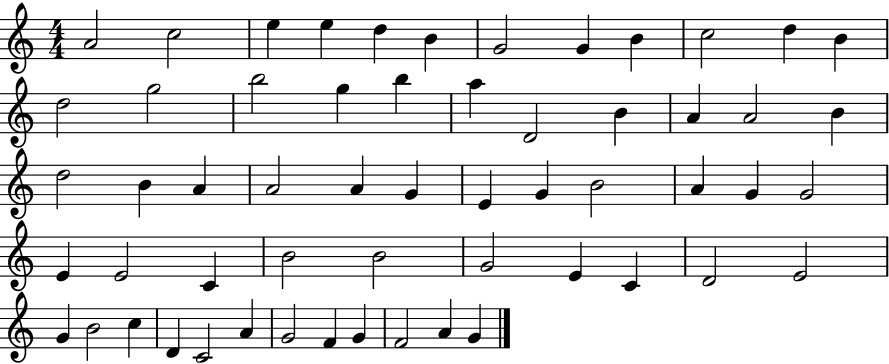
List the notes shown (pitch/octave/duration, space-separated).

A4/h C5/h E5/q E5/q D5/q B4/q G4/h G4/q B4/q C5/h D5/q B4/q D5/h G5/h B5/h G5/q B5/q A5/q D4/h B4/q A4/q A4/h B4/q D5/h B4/q A4/q A4/h A4/q G4/q E4/q G4/q B4/h A4/q G4/q G4/h E4/q E4/h C4/q B4/h B4/h G4/h E4/q C4/q D4/h E4/h G4/q B4/h C5/q D4/q C4/h A4/q G4/h F4/q G4/q F4/h A4/q G4/q